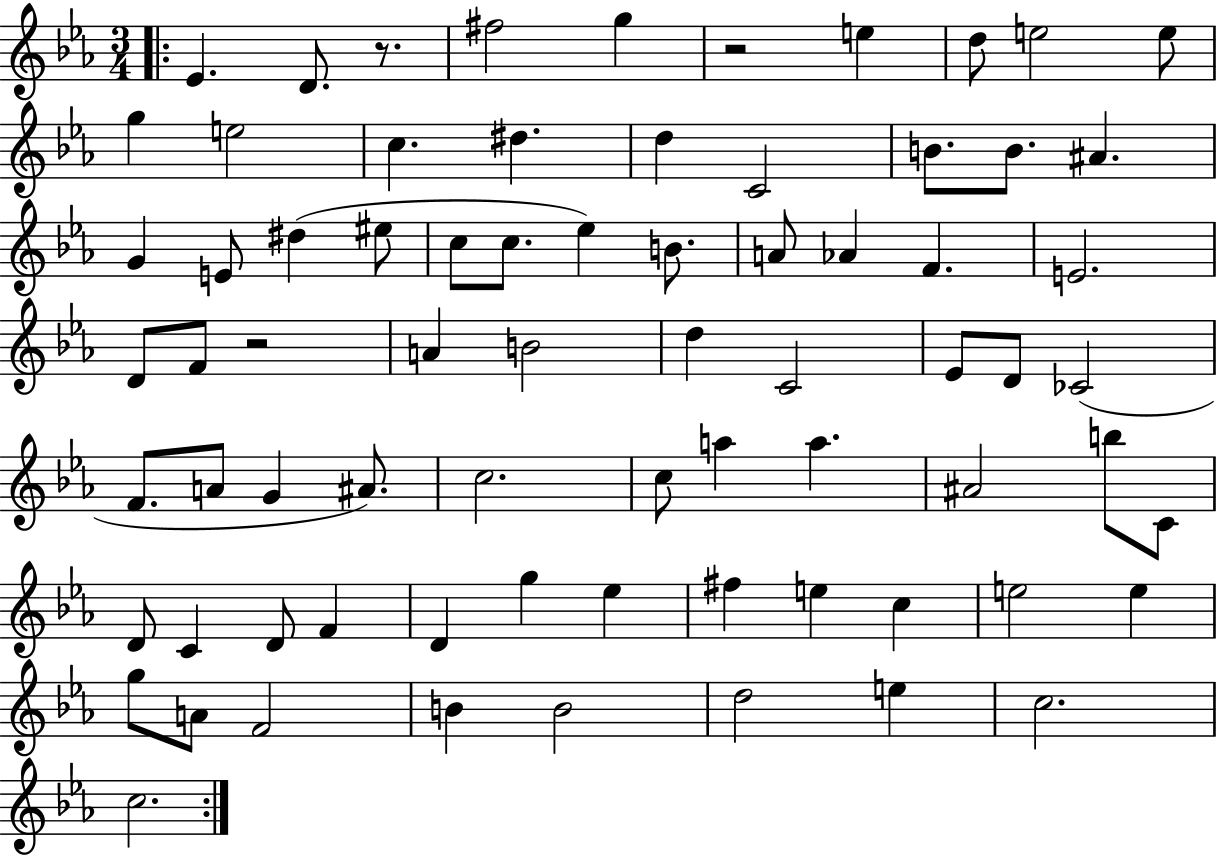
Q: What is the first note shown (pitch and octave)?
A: Eb4